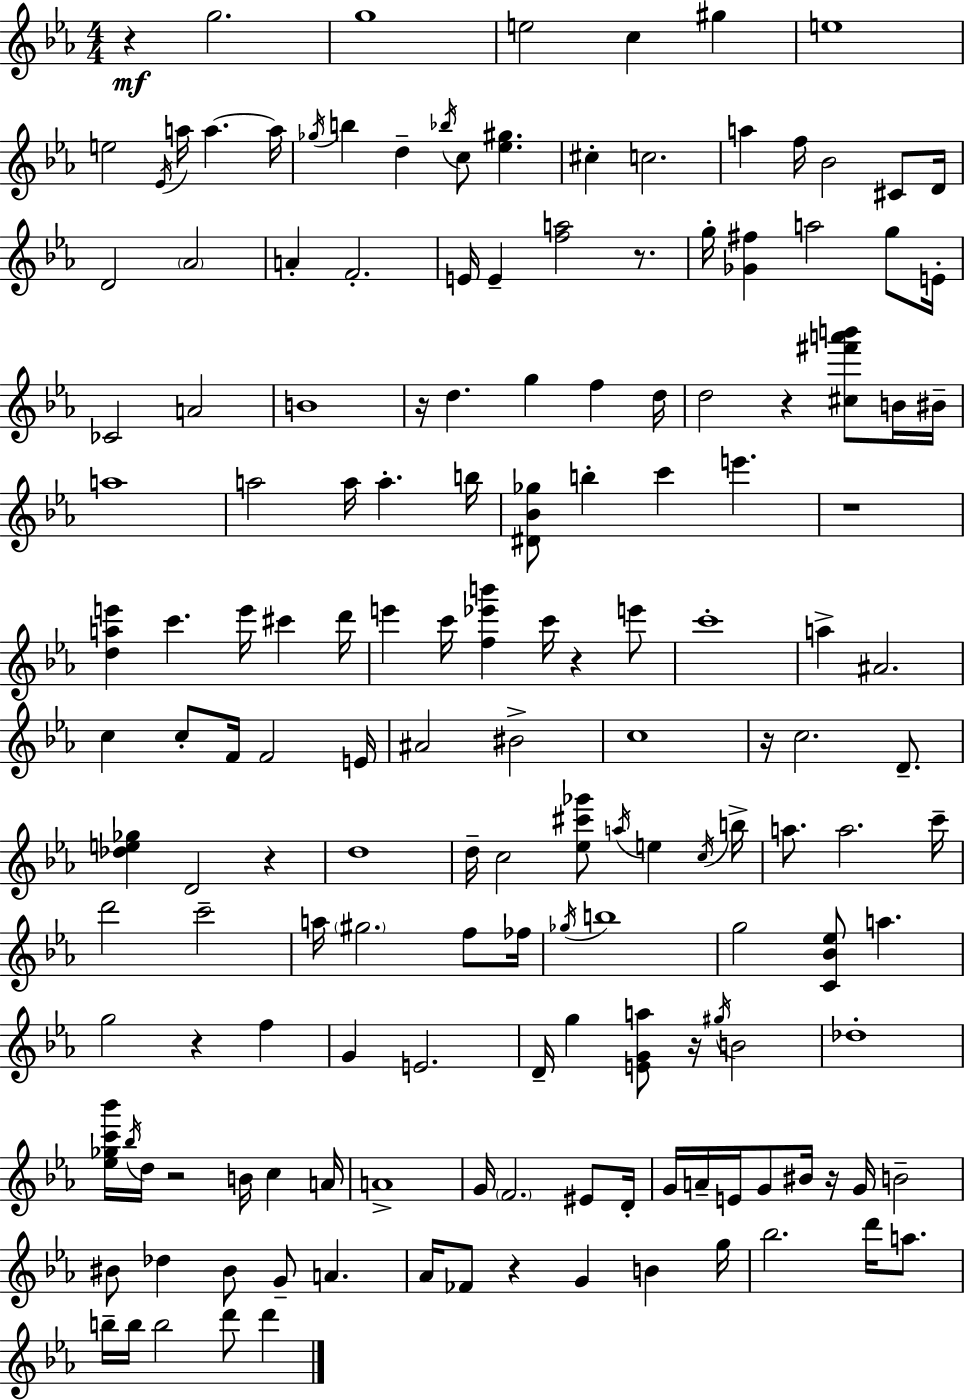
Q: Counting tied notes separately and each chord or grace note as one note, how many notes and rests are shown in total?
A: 162